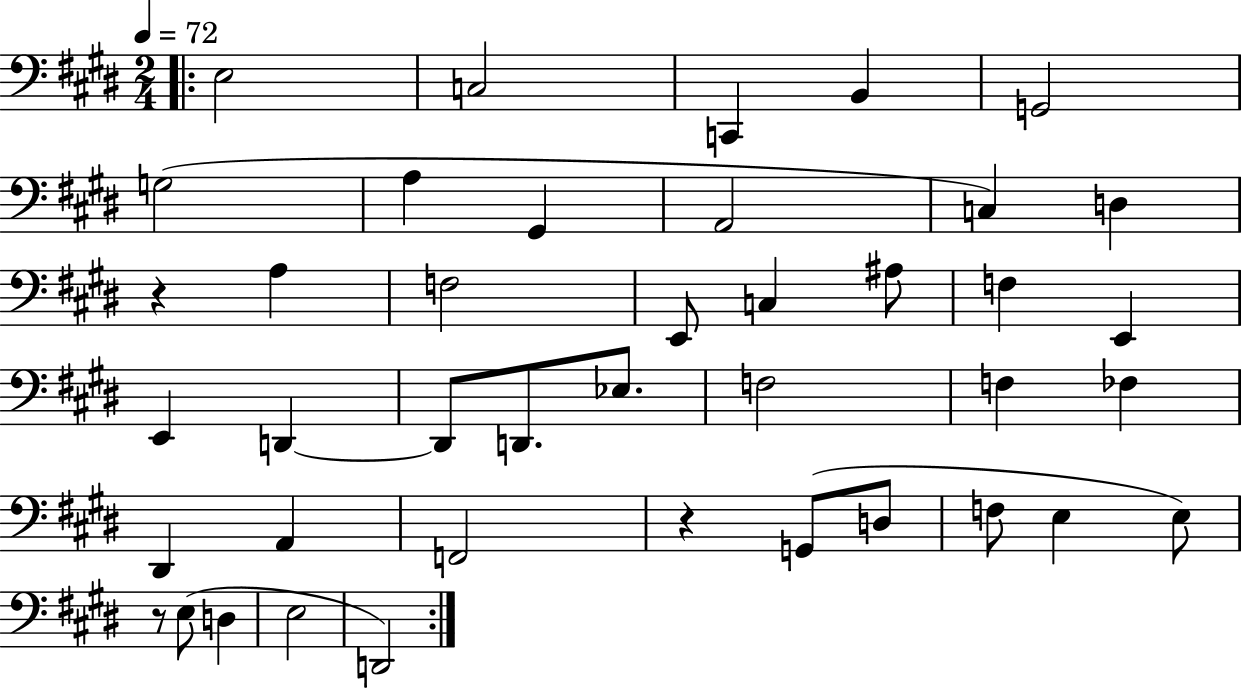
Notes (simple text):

E3/h C3/h C2/q B2/q G2/h G3/h A3/q G#2/q A2/h C3/q D3/q R/q A3/q F3/h E2/e C3/q A#3/e F3/q E2/q E2/q D2/q D2/e D2/e. Eb3/e. F3/h F3/q Fb3/q D#2/q A2/q F2/h R/q G2/e D3/e F3/e E3/q E3/e R/e E3/e D3/q E3/h D2/h